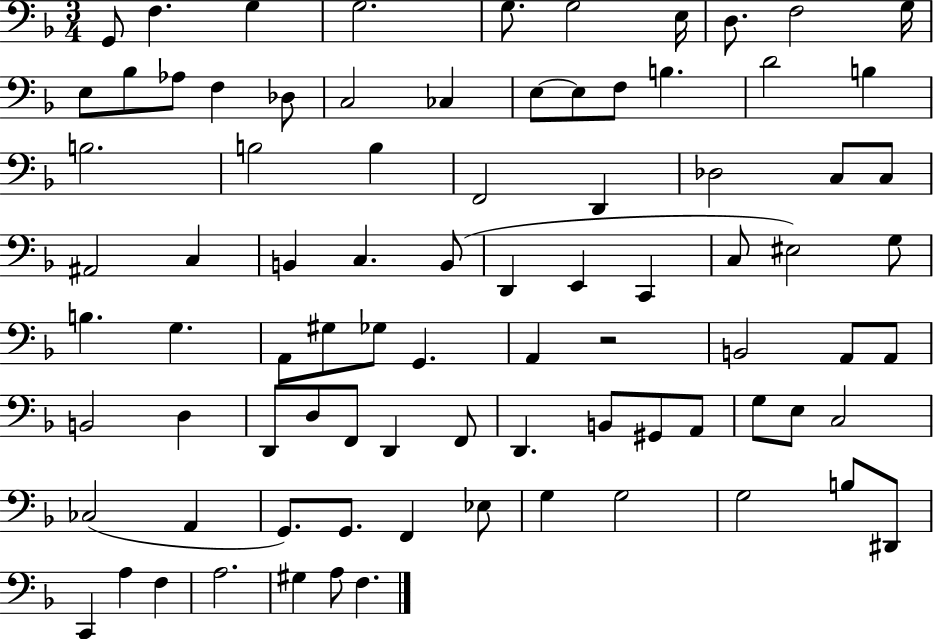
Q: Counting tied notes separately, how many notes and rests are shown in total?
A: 85